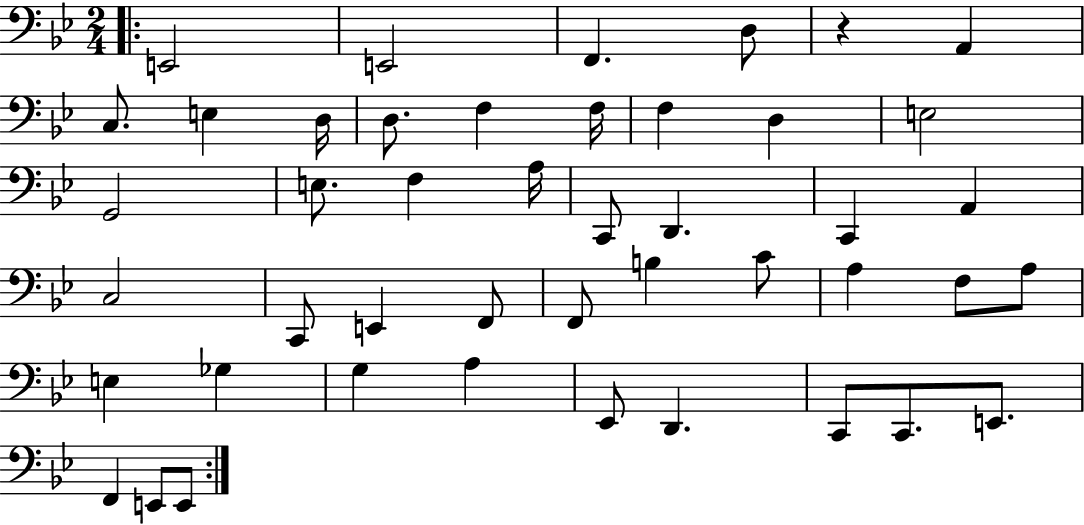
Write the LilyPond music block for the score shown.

{
  \clef bass
  \numericTimeSignature
  \time 2/4
  \key bes \major
  \repeat volta 2 { \bar ".|:" e,2 | e,2 | f,4. d8 | r4 a,4 | \break c8. e4 d16 | d8. f4 f16 | f4 d4 | e2 | \break g,2 | e8. f4 a16 | c,8 d,4. | c,4 a,4 | \break c2 | c,8 e,4 f,8 | f,8 b4 c'8 | a4 f8 a8 | \break e4 ges4 | g4 a4 | ees,8 d,4. | c,8 c,8. e,8. | \break f,4 e,8 e,8 | }
}